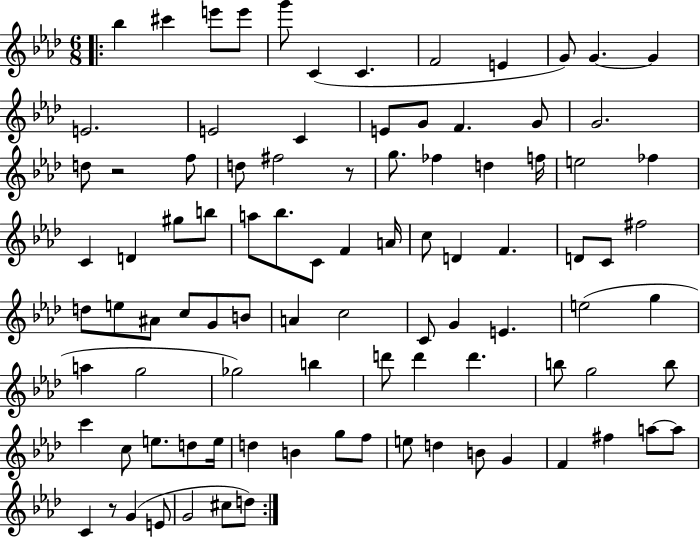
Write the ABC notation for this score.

X:1
T:
M:6/8
L:1/8
K:Ab
|: b2 ^c'2 =e' =e' | g' (C2 C3 | F4 =E2 | G) G3- G2 |
=E6 | =E4 C2 | =E G F3 G | G6 |
=d z4 f | =d ^f4 z | g3/2 _f2 =d2 =f/2 | =e4 _f2 |
C2 =D2 ^g =b | =a b3/2 C F2 =A/2 | c =D2 F3 | =D C ^f4 |
=d =e ^A c G =B | =A2 c4 | C G2 =E3 | (=e4 g2 |
=a2 g4 | _g4) =b2 | =d' =d'2 =d'3 | =b g4 =b |
c'2 c =e3/2 =d =e/2 | =d2 =B2 g f | =e =d2 =B G2 | F2 ^f2 =a- =a |
C2 z (G2 =E | G4 ^c =d) :|